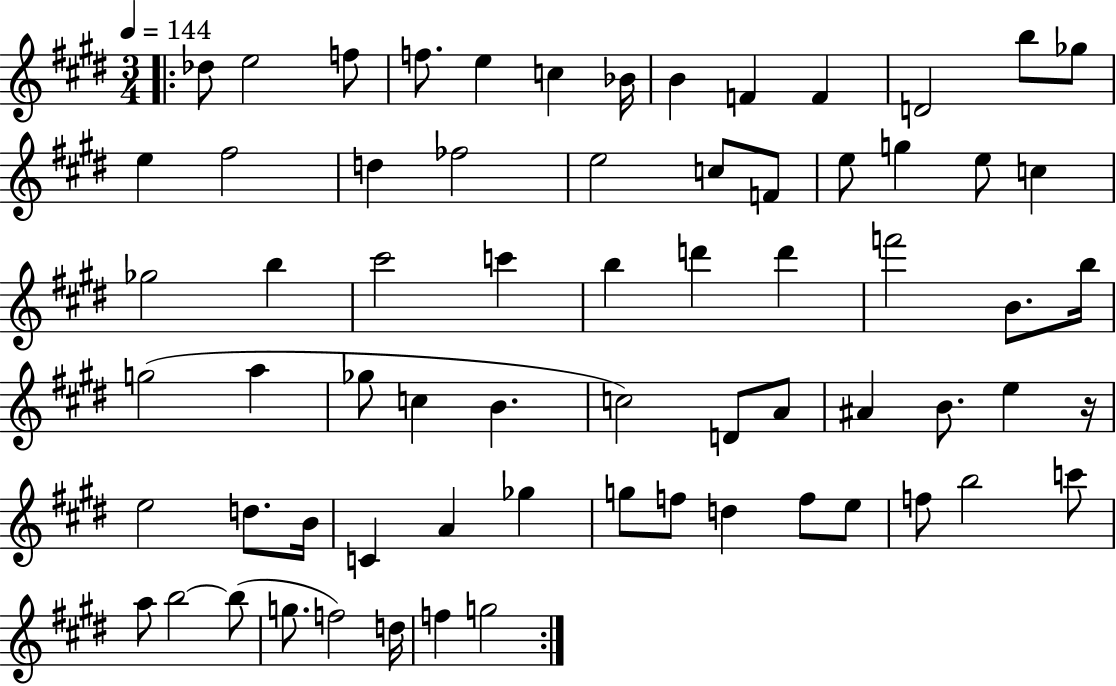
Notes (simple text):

Db5/e E5/h F5/e F5/e. E5/q C5/q Bb4/s B4/q F4/q F4/q D4/h B5/e Gb5/e E5/q F#5/h D5/q Fb5/h E5/h C5/e F4/e E5/e G5/q E5/e C5/q Gb5/h B5/q C#6/h C6/q B5/q D6/q D6/q F6/h B4/e. B5/s G5/h A5/q Gb5/e C5/q B4/q. C5/h D4/e A4/e A#4/q B4/e. E5/q R/s E5/h D5/e. B4/s C4/q A4/q Gb5/q G5/e F5/e D5/q F5/e E5/e F5/e B5/h C6/e A5/e B5/h B5/e G5/e. F5/h D5/s F5/q G5/h